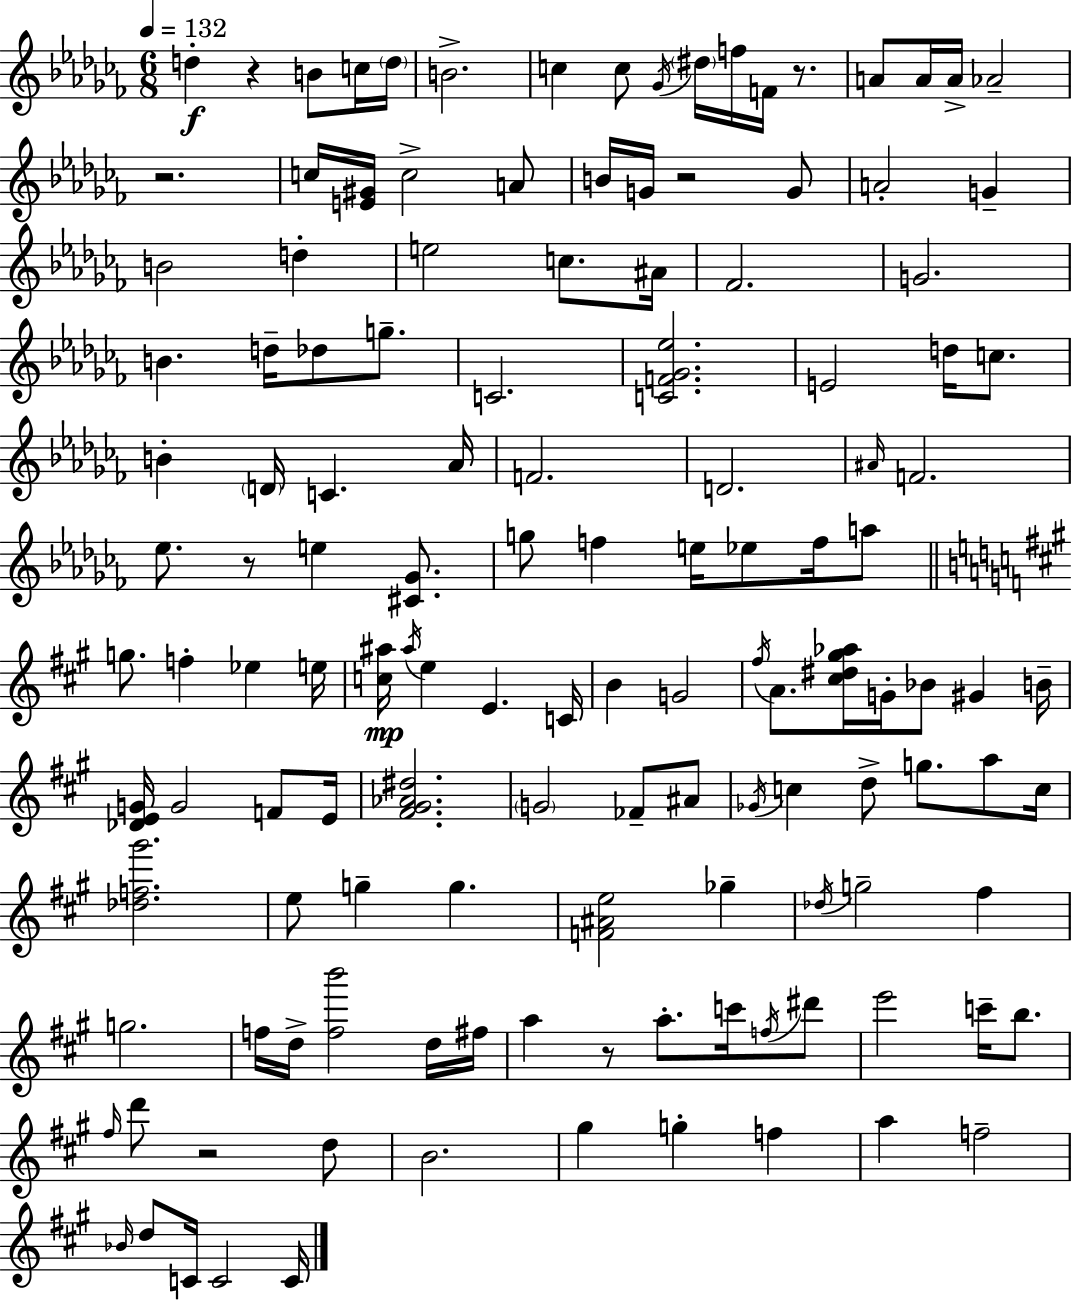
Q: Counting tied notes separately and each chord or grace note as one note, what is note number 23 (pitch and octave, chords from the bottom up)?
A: A4